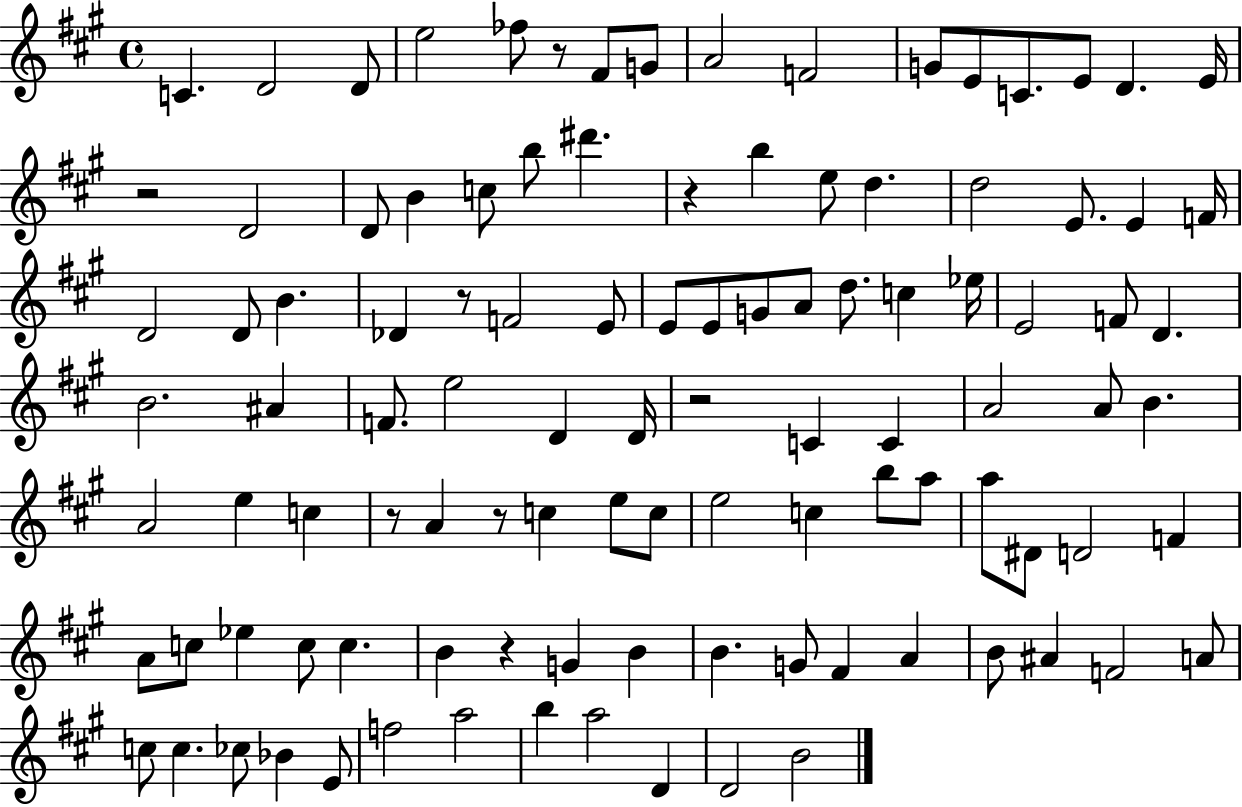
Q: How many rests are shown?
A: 8